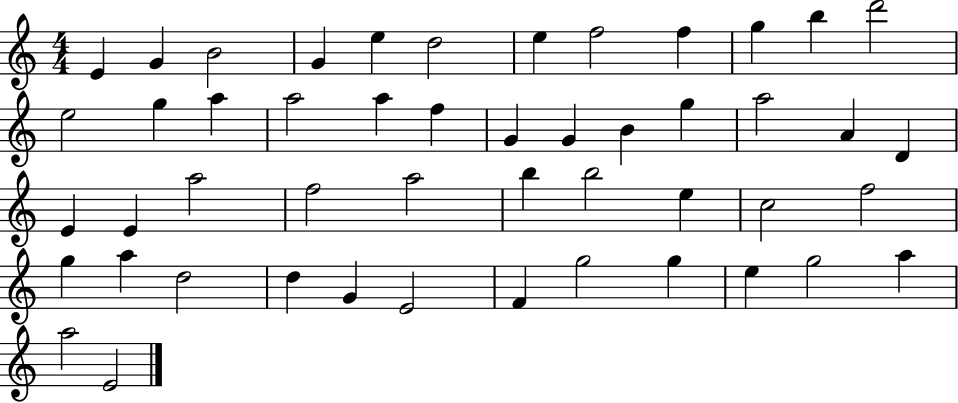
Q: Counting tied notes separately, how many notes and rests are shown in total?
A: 49